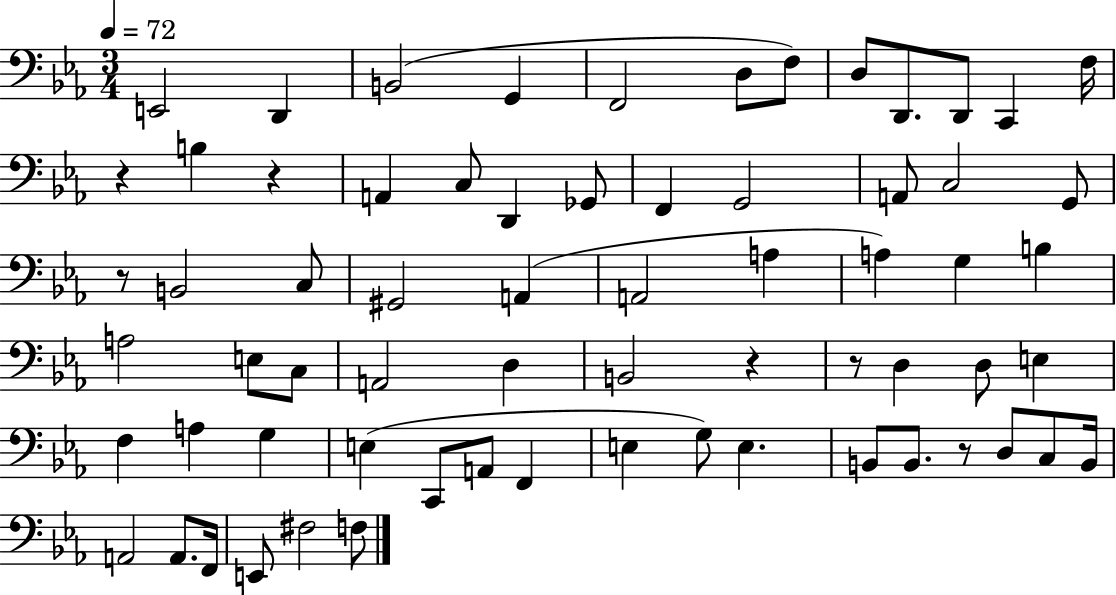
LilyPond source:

{
  \clef bass
  \numericTimeSignature
  \time 3/4
  \key ees \major
  \tempo 4 = 72
  e,2 d,4 | b,2( g,4 | f,2 d8 f8) | d8 d,8. d,8 c,4 f16 | \break r4 b4 r4 | a,4 c8 d,4 ges,8 | f,4 g,2 | a,8 c2 g,8 | \break r8 b,2 c8 | gis,2 a,4( | a,2 a4 | a4) g4 b4 | \break a2 e8 c8 | a,2 d4 | b,2 r4 | r8 d4 d8 e4 | \break f4 a4 g4 | e4( c,8 a,8 f,4 | e4 g8) e4. | b,8 b,8. r8 d8 c8 b,16 | \break a,2 a,8. f,16 | e,8 fis2 f8 | \bar "|."
}